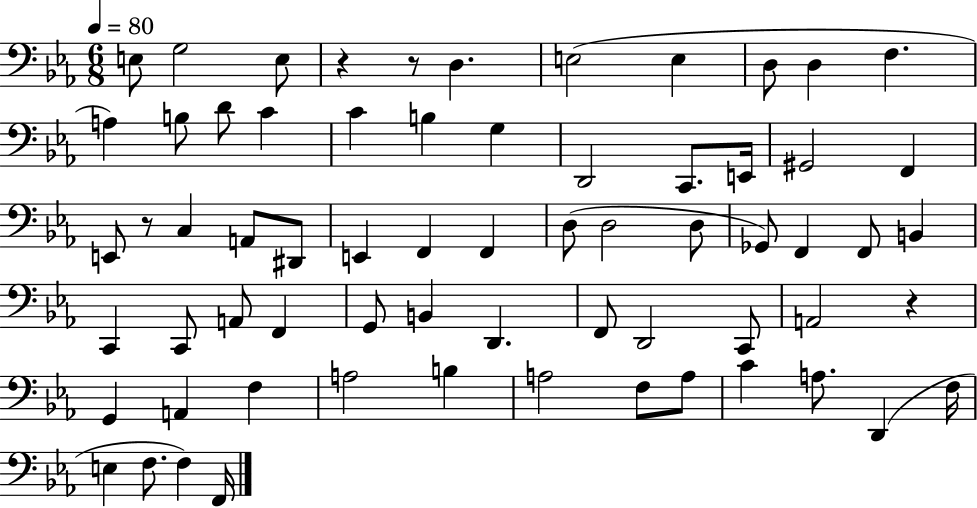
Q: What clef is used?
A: bass